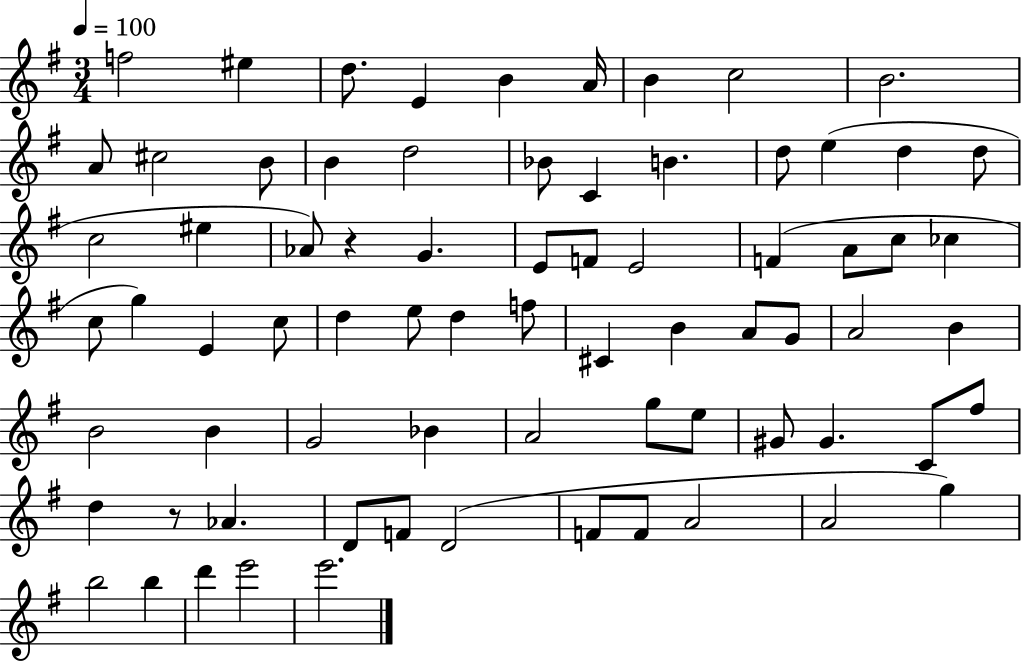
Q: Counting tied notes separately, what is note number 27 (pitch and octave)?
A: F4